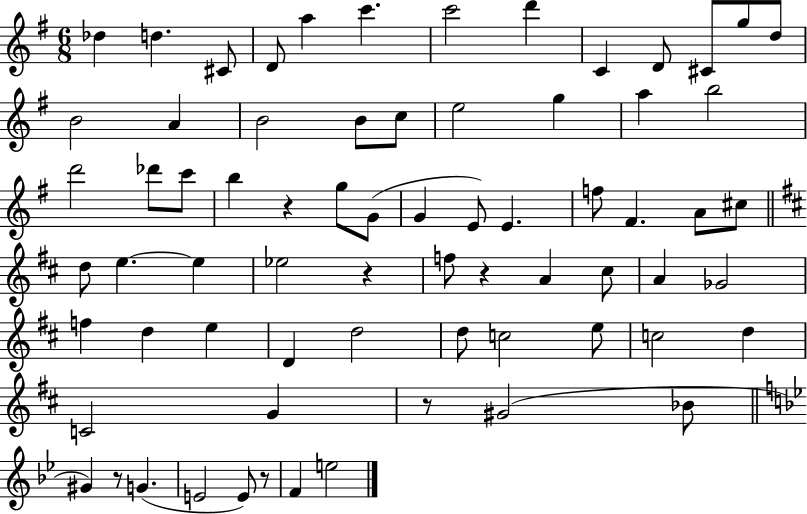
X:1
T:
M:6/8
L:1/8
K:G
_d2 =d3 ^C | D a2 c'3 | c'4 d'2 | C2 D ^C g d |
B4 A2 | B4 B c | e4 g2 | a2 b4 |
d'4 _d' c' | b2 z2 g (G | G2 E) E3 | =f ^F3 A ^c ||
K:D
d e3- e2 | _e4 z2 | =f z2 A2 c | A2 _G4 |
=f2 d2 e2 | D2 d4 | d =c4 e | =c4 d2 |
=C4 G2 | z (^G4 _B ||
K:Bb
^G2) z (=G3 | =E4 =E) z | F2 =e4 |]